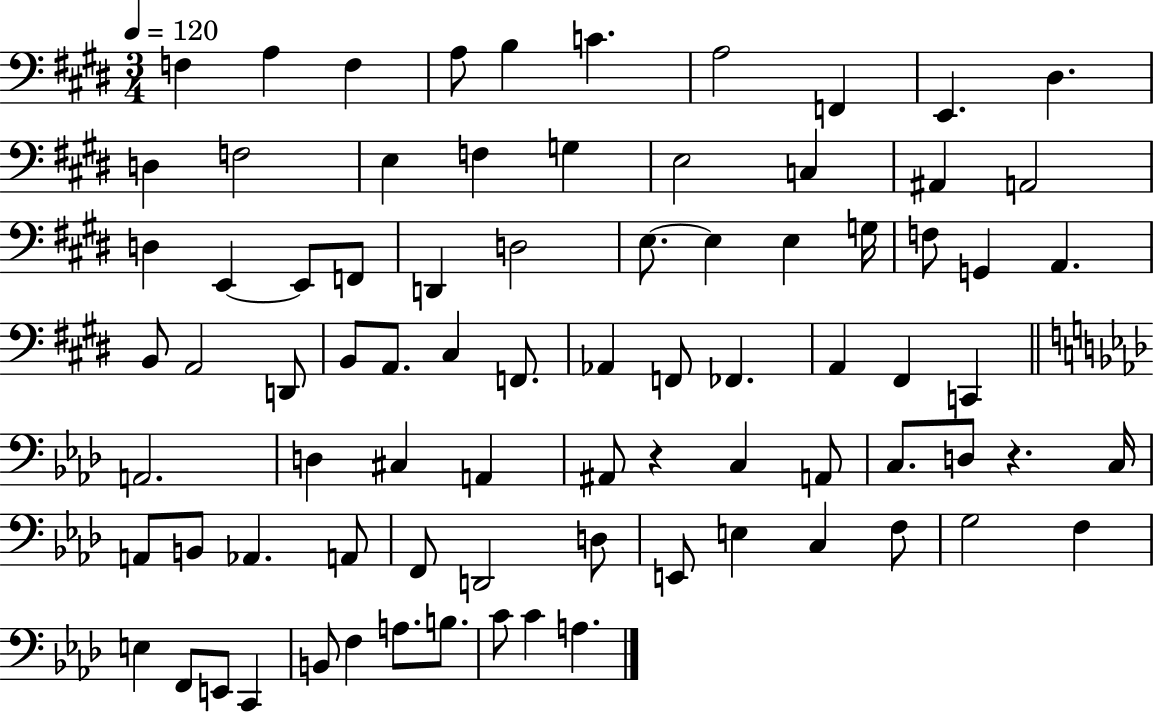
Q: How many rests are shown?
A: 2